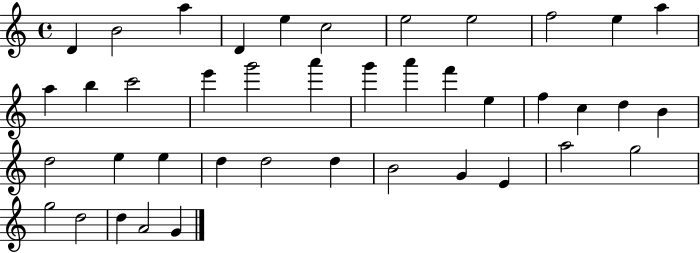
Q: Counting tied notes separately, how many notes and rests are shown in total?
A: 41